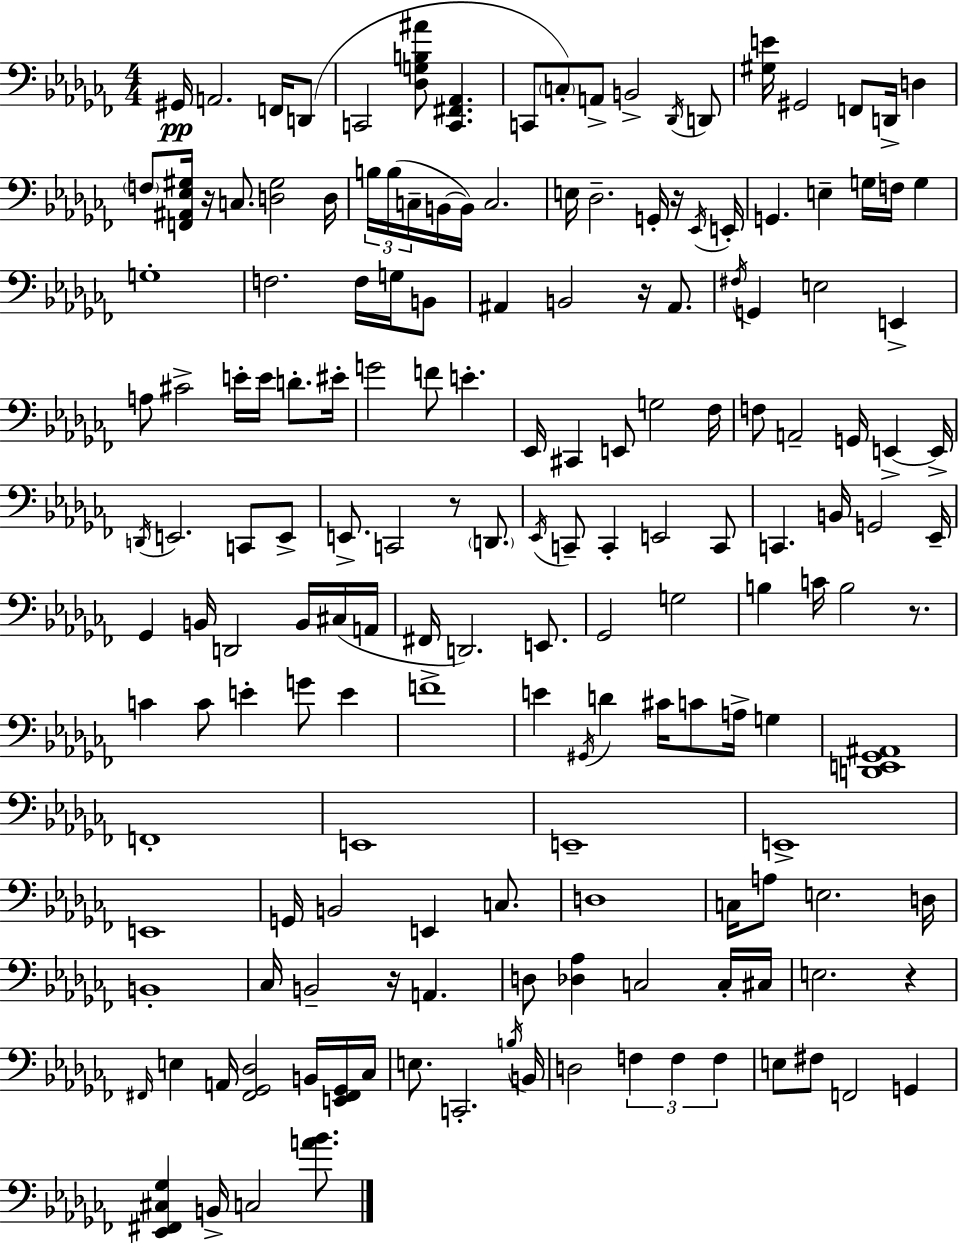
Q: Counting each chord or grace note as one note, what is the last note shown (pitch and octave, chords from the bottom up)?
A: [A4,Bb4]